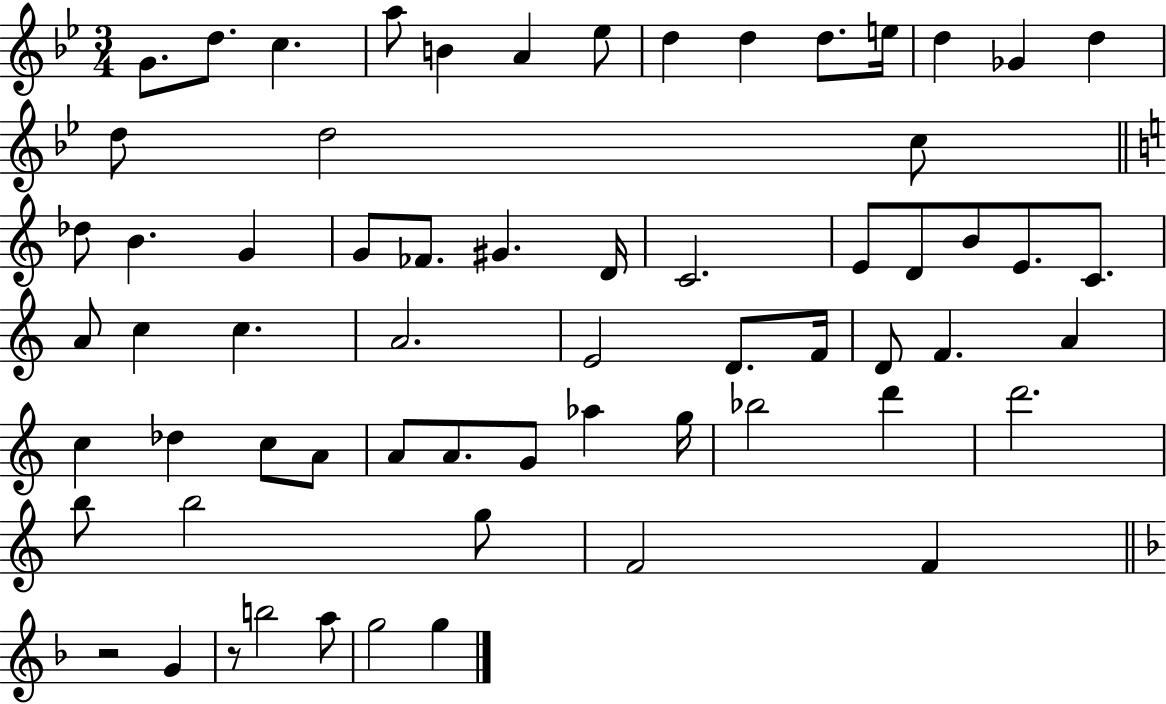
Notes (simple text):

G4/e. D5/e. C5/q. A5/e B4/q A4/q Eb5/e D5/q D5/q D5/e. E5/s D5/q Gb4/q D5/q D5/e D5/h C5/e Db5/e B4/q. G4/q G4/e Fb4/e. G#4/q. D4/s C4/h. E4/e D4/e B4/e E4/e. C4/e. A4/e C5/q C5/q. A4/h. E4/h D4/e. F4/s D4/e F4/q. A4/q C5/q Db5/q C5/e A4/e A4/e A4/e. G4/e Ab5/q G5/s Bb5/h D6/q D6/h. B5/e B5/h G5/e F4/h F4/q R/h G4/q R/e B5/h A5/e G5/h G5/q